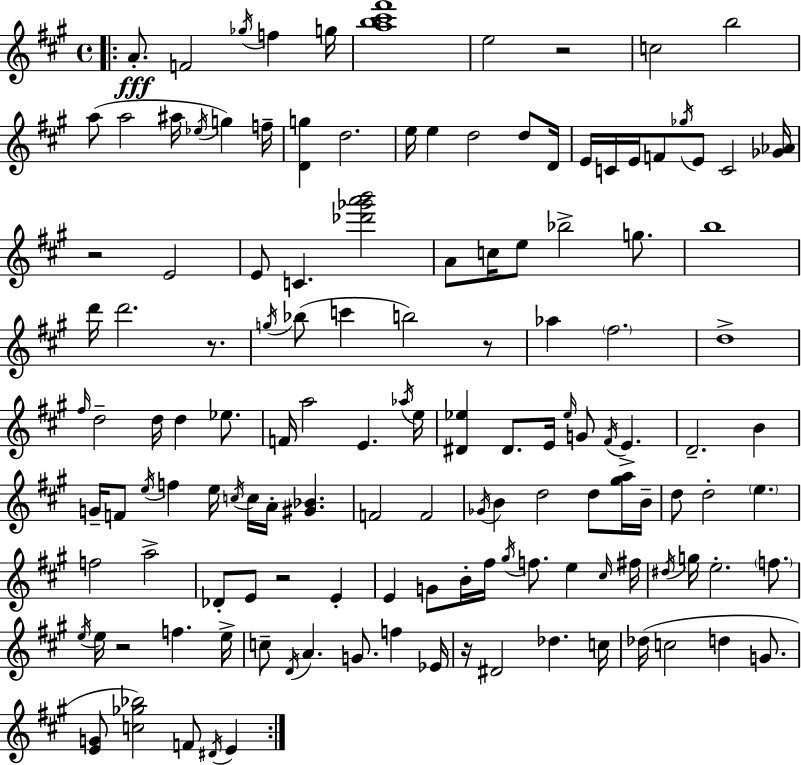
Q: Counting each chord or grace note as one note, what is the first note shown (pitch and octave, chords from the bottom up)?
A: A4